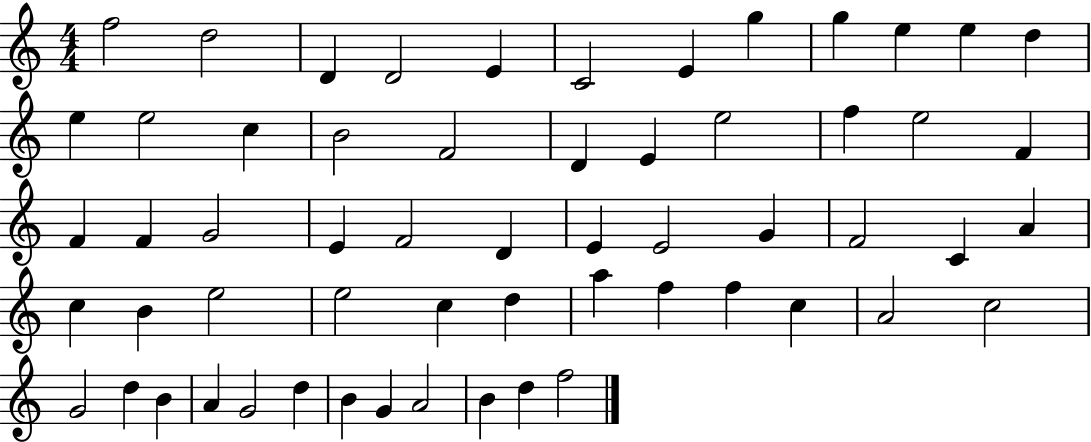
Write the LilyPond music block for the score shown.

{
  \clef treble
  \numericTimeSignature
  \time 4/4
  \key c \major
  f''2 d''2 | d'4 d'2 e'4 | c'2 e'4 g''4 | g''4 e''4 e''4 d''4 | \break e''4 e''2 c''4 | b'2 f'2 | d'4 e'4 e''2 | f''4 e''2 f'4 | \break f'4 f'4 g'2 | e'4 f'2 d'4 | e'4 e'2 g'4 | f'2 c'4 a'4 | \break c''4 b'4 e''2 | e''2 c''4 d''4 | a''4 f''4 f''4 c''4 | a'2 c''2 | \break g'2 d''4 b'4 | a'4 g'2 d''4 | b'4 g'4 a'2 | b'4 d''4 f''2 | \break \bar "|."
}